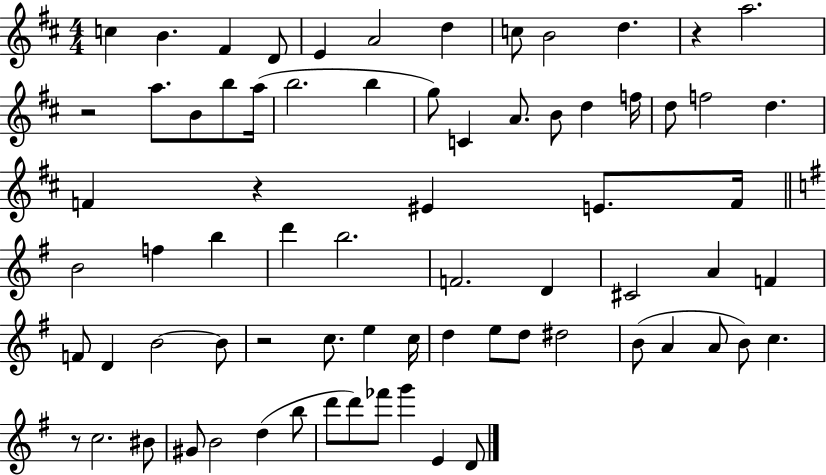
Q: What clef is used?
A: treble